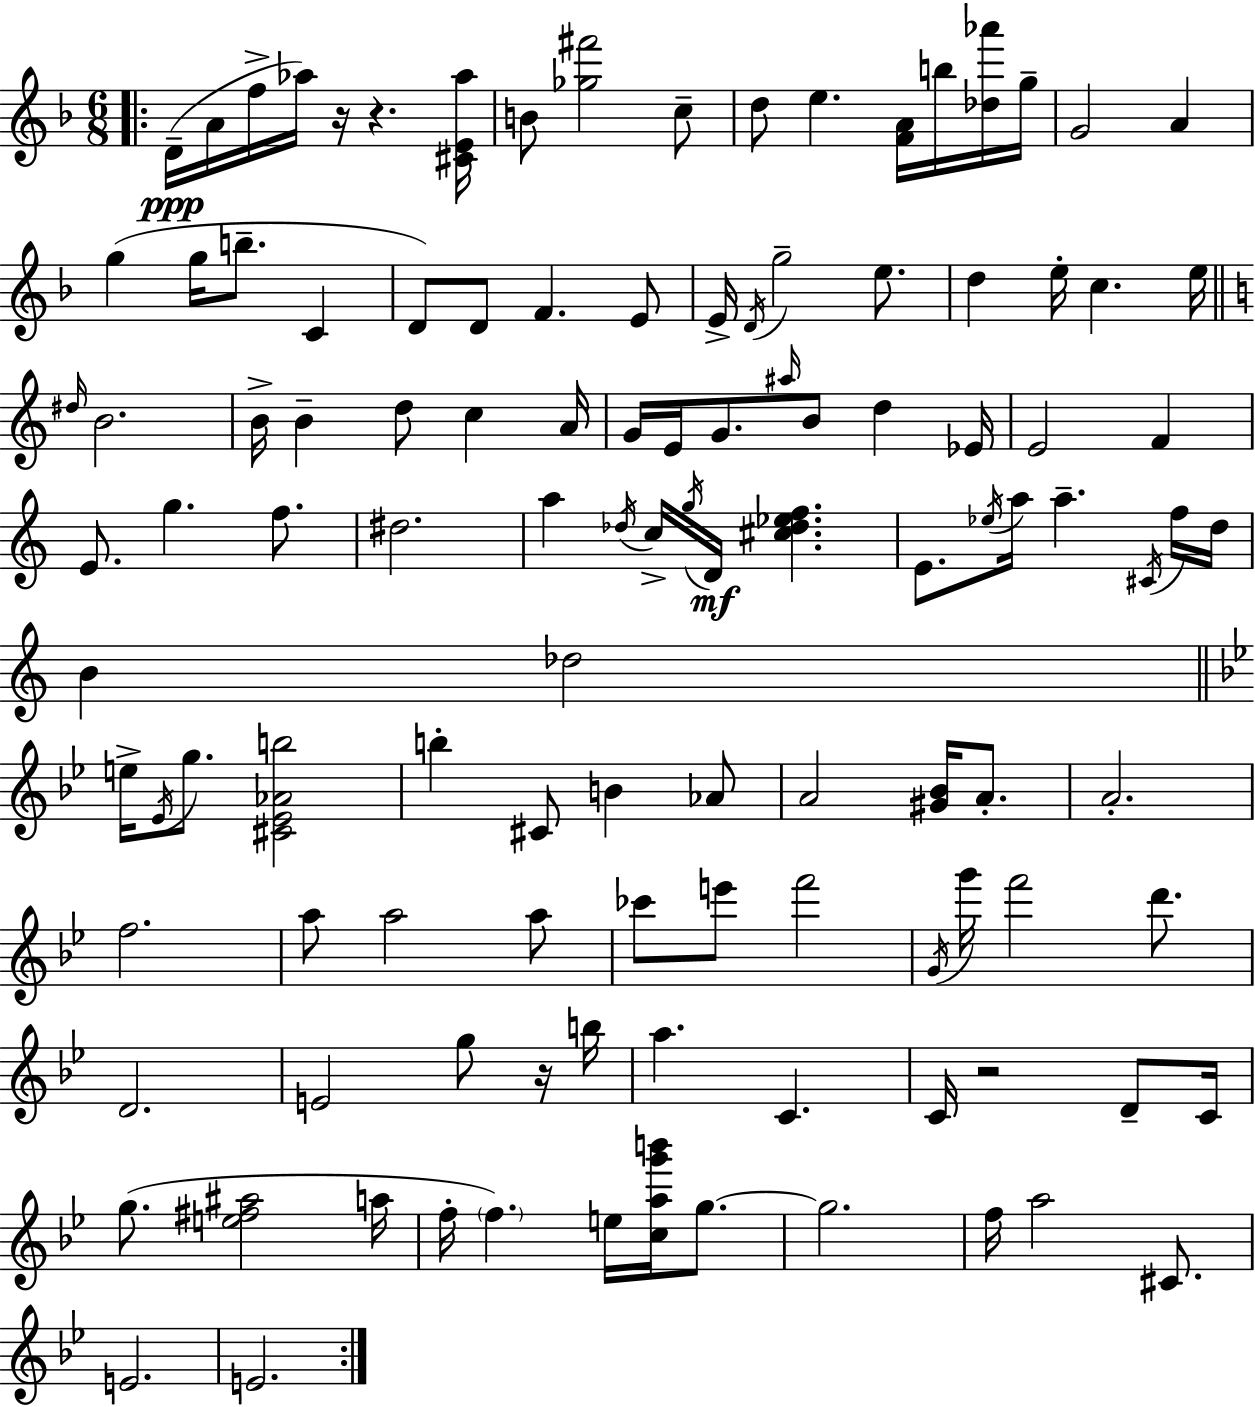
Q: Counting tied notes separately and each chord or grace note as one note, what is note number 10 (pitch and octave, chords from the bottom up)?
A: E5